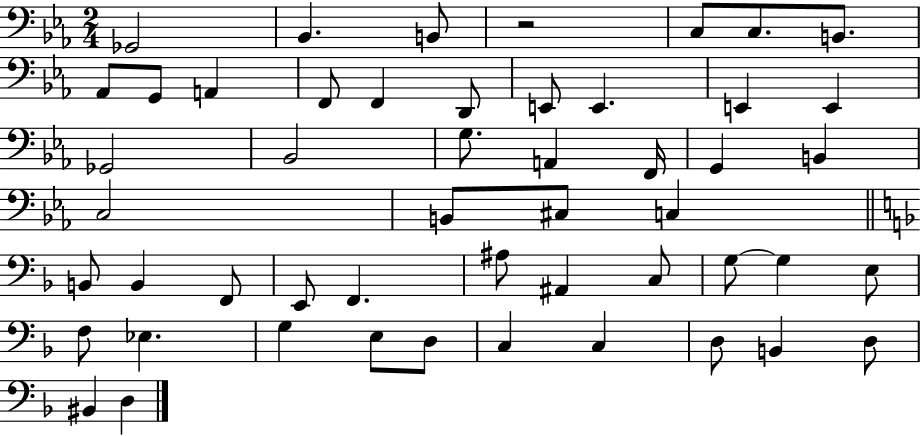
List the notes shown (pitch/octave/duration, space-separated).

Gb2/h Bb2/q. B2/e R/h C3/e C3/e. B2/e. Ab2/e G2/e A2/q F2/e F2/q D2/e E2/e E2/q. E2/q E2/q Gb2/h Bb2/h G3/e. A2/q F2/s G2/q B2/q C3/h B2/e C#3/e C3/q B2/e B2/q F2/e E2/e F2/q. A#3/e A#2/q C3/e G3/e G3/q E3/e F3/e Eb3/q. G3/q E3/e D3/e C3/q C3/q D3/e B2/q D3/e B#2/q D3/q